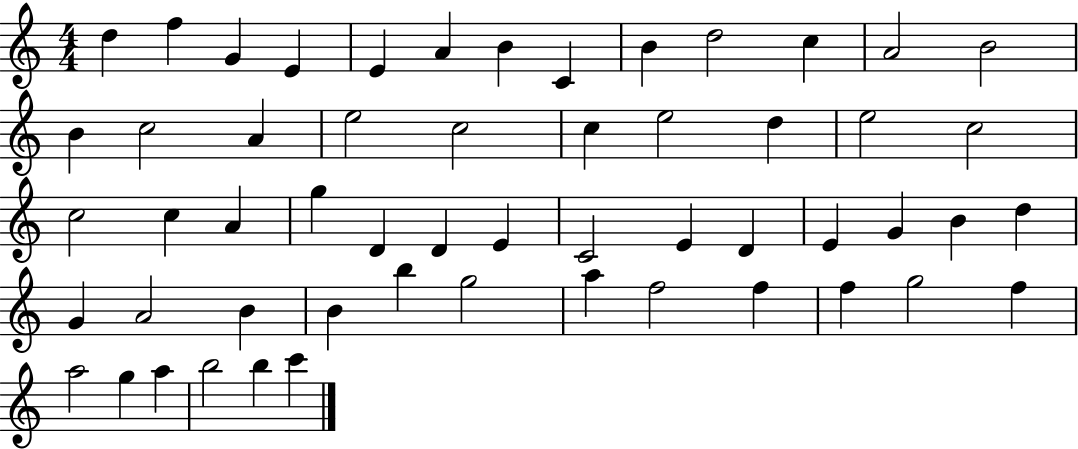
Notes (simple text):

D5/q F5/q G4/q E4/q E4/q A4/q B4/q C4/q B4/q D5/h C5/q A4/h B4/h B4/q C5/h A4/q E5/h C5/h C5/q E5/h D5/q E5/h C5/h C5/h C5/q A4/q G5/q D4/q D4/q E4/q C4/h E4/q D4/q E4/q G4/q B4/q D5/q G4/q A4/h B4/q B4/q B5/q G5/h A5/q F5/h F5/q F5/q G5/h F5/q A5/h G5/q A5/q B5/h B5/q C6/q